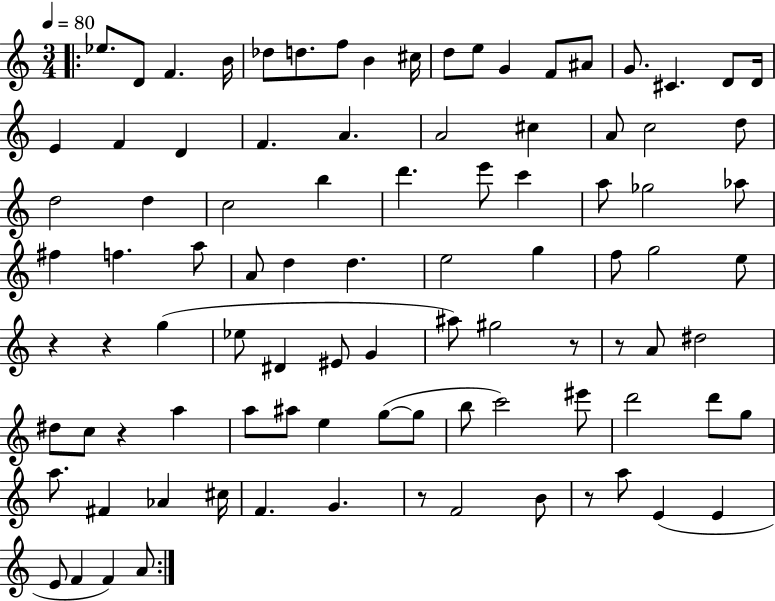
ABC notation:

X:1
T:
M:3/4
L:1/8
Q:1/4=80
K:C
|: _e3/2 D F3 B/2 | _d =d3/2 f B2 ^c/2 | d e G2 F ^A | G3/2 ^C3 D D/2 |
E2 F2 D2 | F3 A3 | A4 ^c2 | A c4 d |
d4 d2 | c4 b2 | d'3 e' c'2 | a _g4 _a |
^f2 =f3 a | A d2 d3 | e4 g2 | f g4 e |
z2 z2 (g2 | _e ^D2 ^E G2 | ^a) ^g4 z | z A ^d4 |
^d c z2 a2 | a ^a e2 (g- g | b c'4) ^e' | d'4 d' g |
a3/2 ^F2 _A2 ^c/2 | F3 G3 | z F4 B | z a (E2 E2 |
E F2 F2) A :|